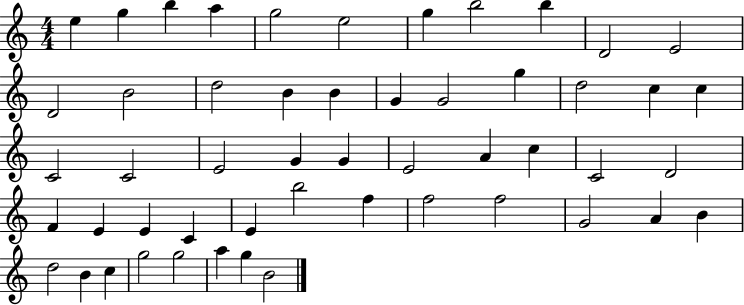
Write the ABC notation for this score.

X:1
T:
M:4/4
L:1/8
K:C
e2 g2 b2 a2 | g4 e4 | g2 b4 b2 | D4 E4 |
D4 B4 | d4 B2 B2 | G2 G4 g2 | d4 c2 c2 |
C4 C4 | E4 G2 G2 | E4 A2 c2 | C4 D4 |
F2 E2 E2 C2 | E2 b4 f2 | f4 f4 | G4 A2 B2 |
d4 B2 c2 | g4 g4 | a2 g2 B4 |]